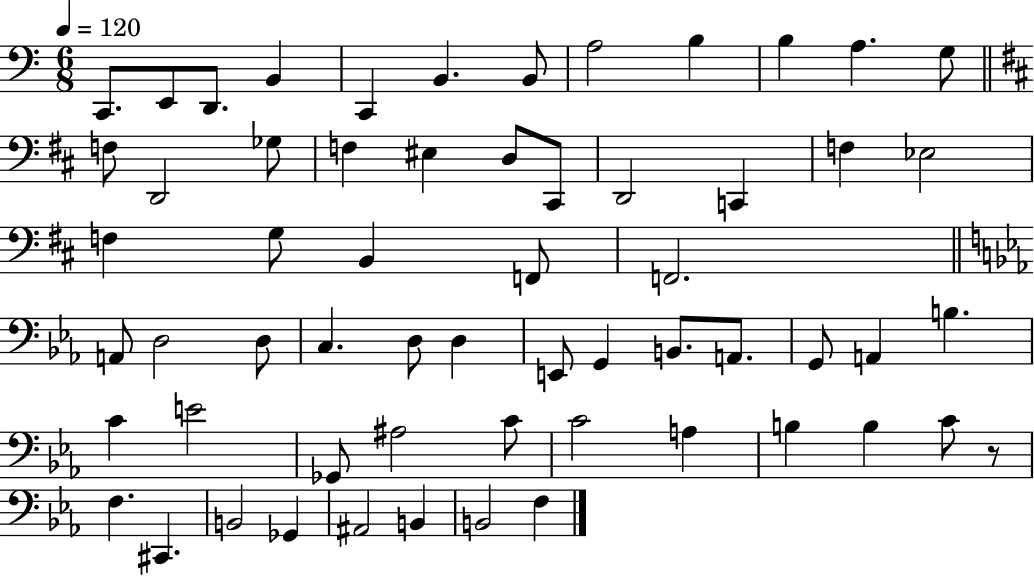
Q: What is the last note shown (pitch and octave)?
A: F3